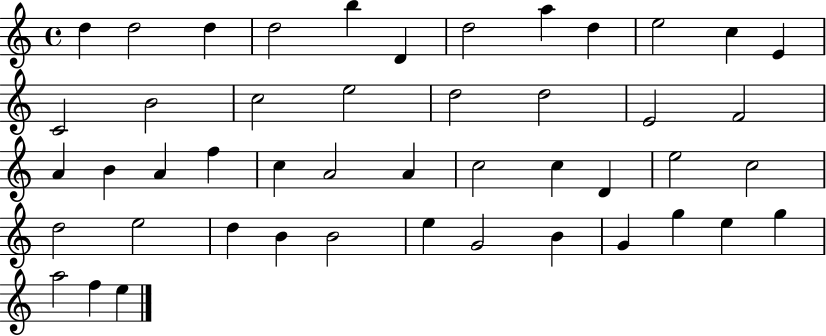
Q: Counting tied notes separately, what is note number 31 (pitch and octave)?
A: E5